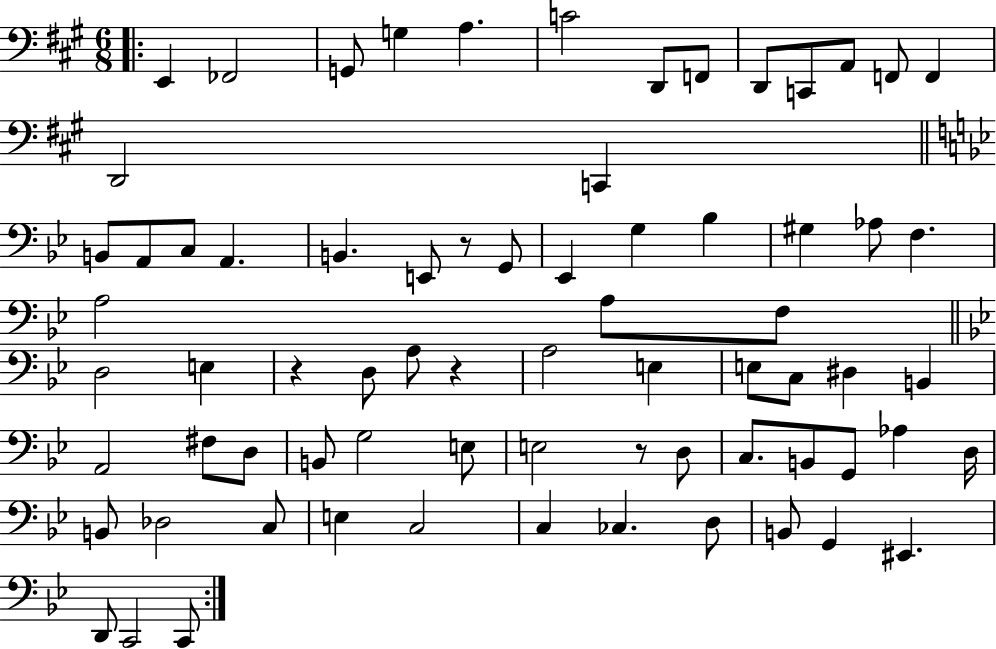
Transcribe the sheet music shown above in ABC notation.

X:1
T:
M:6/8
L:1/8
K:A clef=bass
|: E,,2 _F,,4 | =G,, =G,2 A,3 | =C4 D,, =F,, | D,, =C,, A,, =F,, =F,,2 |
D,,4 =C,,2 ||
K:Bb clef=bass
=B,, A,, C, A,,3 | =B,,3 =E,, z G,, | E,,2 G,2 B,2 | ^G,2 _A, F,3 |
A,4 A, F, ||
K:Bb clef=bass
D,4 =E,2 | z2 D, A, z2 | A,4 =E,2 | =E, C, ^D,2 =B,,2 |
A,,4 ^F, D, | =B,, G,4 =E, | =E,4 z D, | C,3/2 =B,, G,, _A,2 D,/2 |
=B,, _D,4 C, | =E,2 C,4 | C,2 _C,3 D, | =B,, G,,2 ^E,,3 |
D,, C,,4 C,, :|